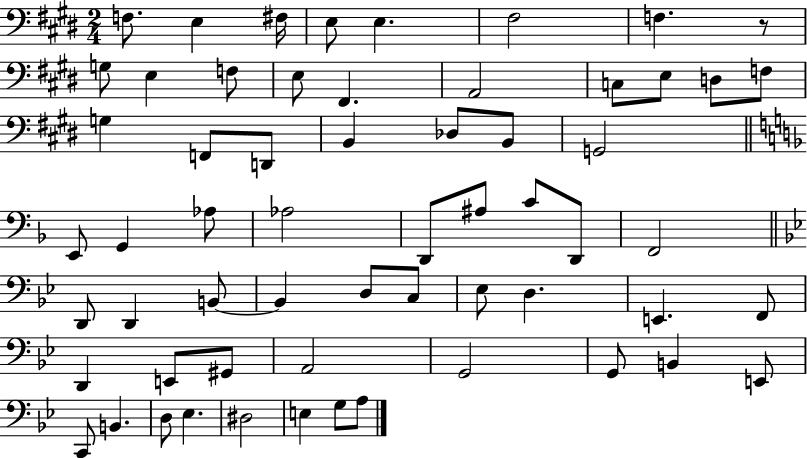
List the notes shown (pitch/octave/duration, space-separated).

F3/e. E3/q F#3/s E3/e E3/q. F#3/h F3/q. R/e G3/e E3/q F3/e E3/e F#2/q. A2/h C3/e E3/e D3/e F3/e G3/q F2/e D2/e B2/q Db3/e B2/e G2/h E2/e G2/q Ab3/e Ab3/h D2/e A#3/e C4/e D2/e F2/h D2/e D2/q B2/e B2/q D3/e C3/e Eb3/e D3/q. E2/q. F2/e D2/q E2/e G#2/e A2/h G2/h G2/e B2/q E2/e C2/e B2/q. D3/e Eb3/q. D#3/h E3/q G3/e A3/e